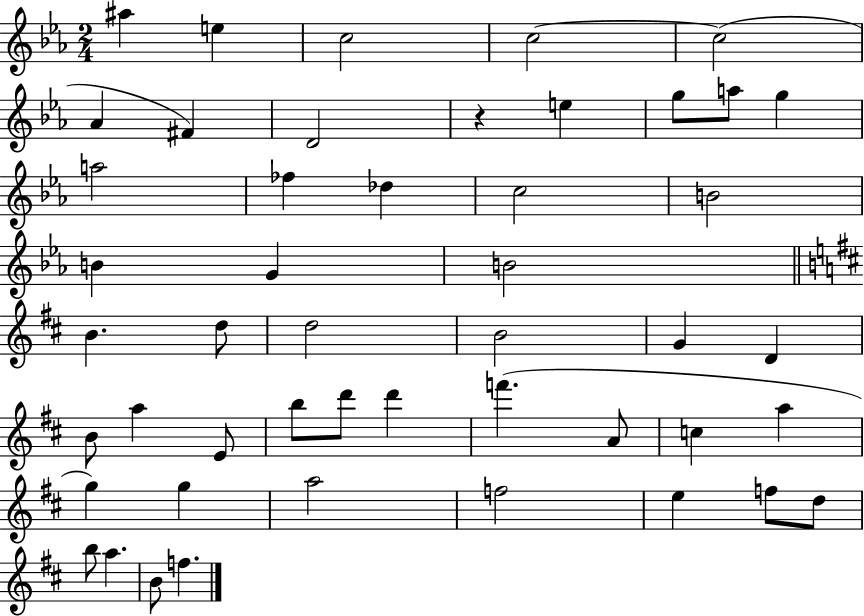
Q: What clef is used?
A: treble